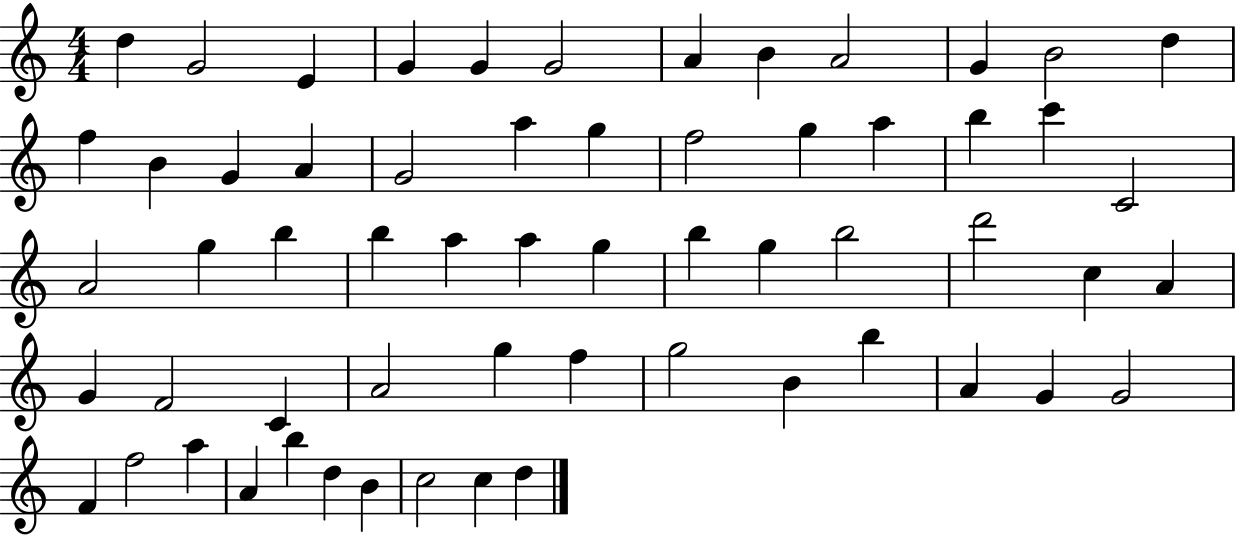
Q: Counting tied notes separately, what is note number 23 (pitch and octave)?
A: B5